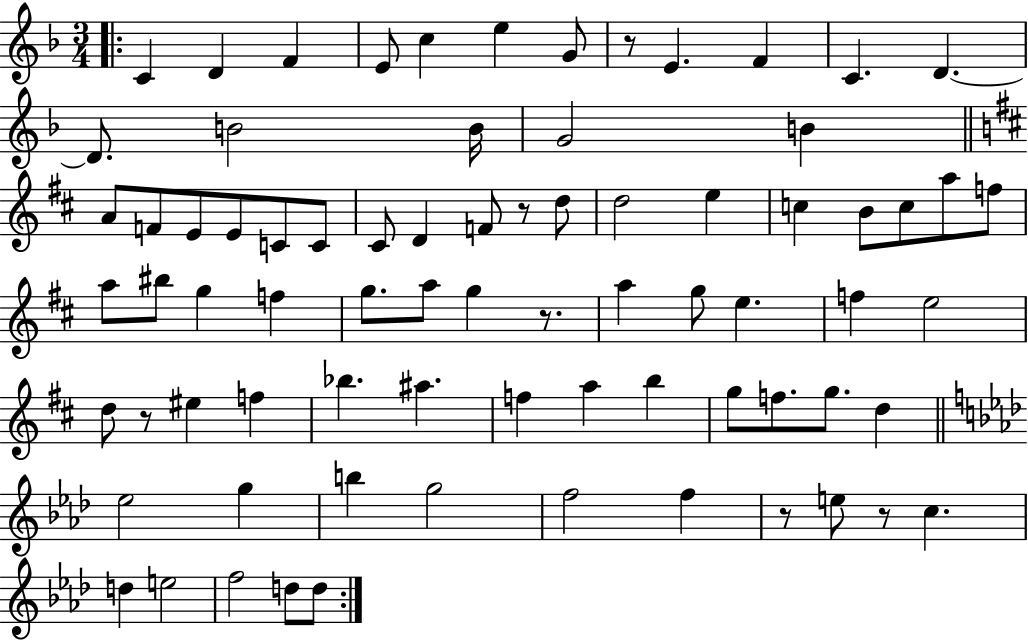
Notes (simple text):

C4/q D4/q F4/q E4/e C5/q E5/q G4/e R/e E4/q. F4/q C4/q. D4/q. D4/e. B4/h B4/s G4/h B4/q A4/e F4/e E4/e E4/e C4/e C4/e C#4/e D4/q F4/e R/e D5/e D5/h E5/q C5/q B4/e C5/e A5/e F5/e A5/e B#5/e G5/q F5/q G5/e. A5/e G5/q R/e. A5/q G5/e E5/q. F5/q E5/h D5/e R/e E#5/q F5/q Bb5/q. A#5/q. F5/q A5/q B5/q G5/e F5/e. G5/e. D5/q Eb5/h G5/q B5/q G5/h F5/h F5/q R/e E5/e R/e C5/q. D5/q E5/h F5/h D5/e D5/e